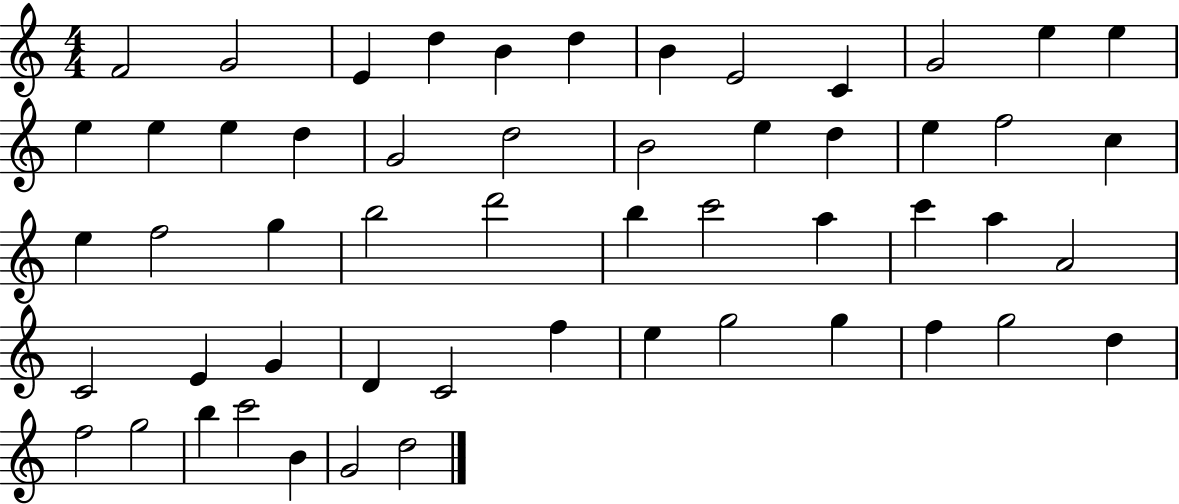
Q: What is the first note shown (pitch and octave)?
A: F4